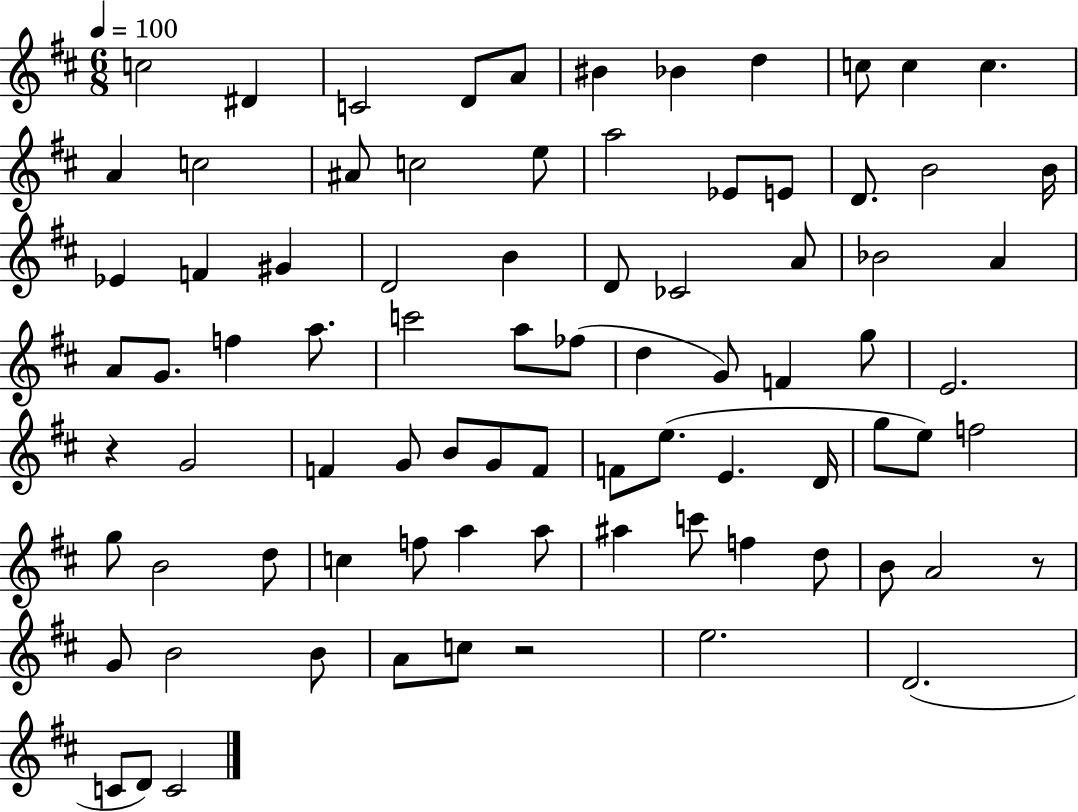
X:1
T:
M:6/8
L:1/8
Q:1/4=100
K:D
=c4 ^D2 | =C4 D A | ^B2 _B2 d2 | =c =c2 =c3 |
A2 =c4 | ^A =c4 e | a4 _E =E | D3/2 B4 B/2 |
_E2 =F2 ^G2 | D4 B2 | D _C4 A | _B4 A2 |
A G3/2 =f2 a3/2 | =c'4 a (_f | d2 G) =F2 g | E6 |
z2 G4 | =F2 G B G =F | =F (e3/2 E3 D/2 | g e) =f4 |
g B4 d | =c2 =f a2 a | ^a2 =c' =f2 d | B A4 z |
G B4 B | A =c z4 | e6 | (D6 |
=C D) =C4 |]